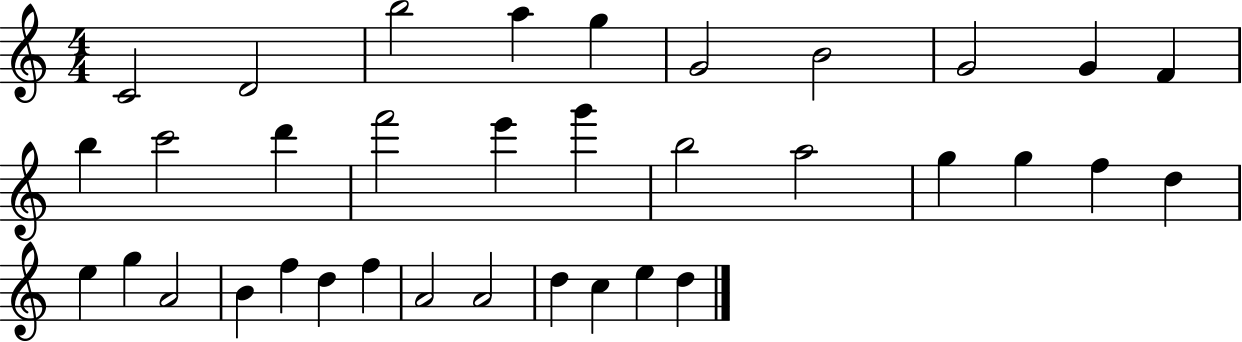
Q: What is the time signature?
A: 4/4